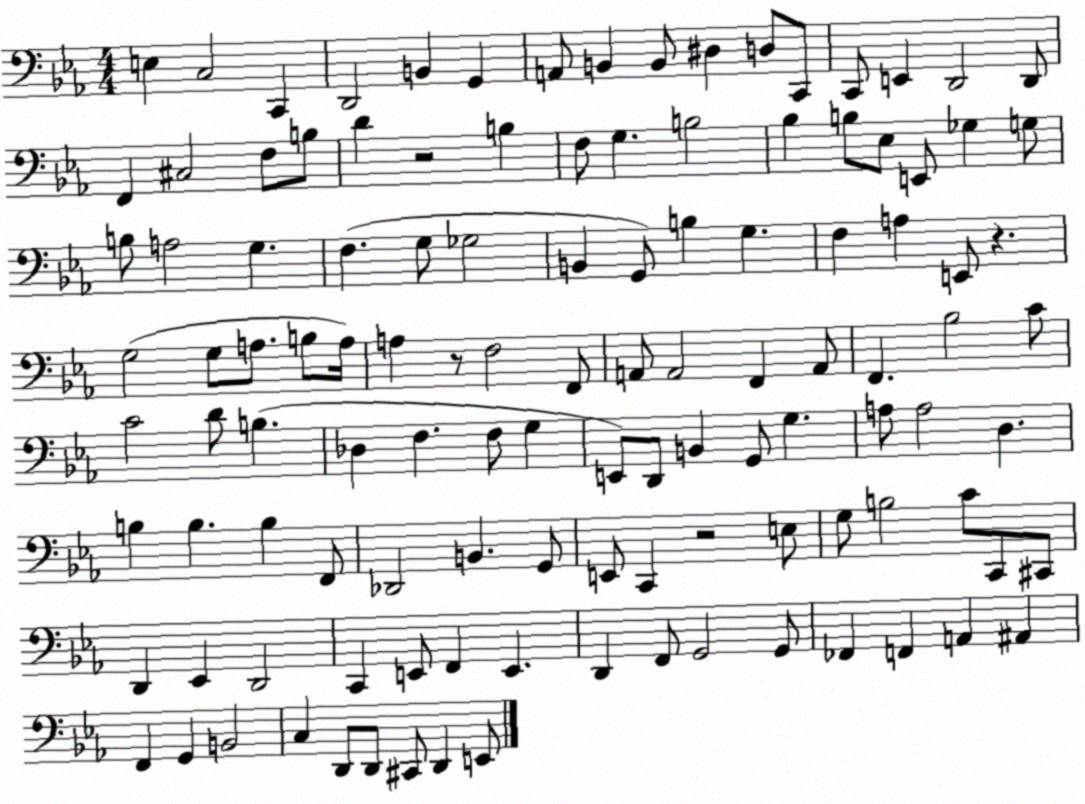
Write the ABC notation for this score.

X:1
T:
M:4/4
L:1/8
K:Eb clef=bass
=E,2 C,4 C,,2 | D,,4 =B,,2 G,,2 | =A,, =B,,2 =B,, ^D,2 =D, C,, | C,, =E,,2 D,,4 D,, |
F,,2 ^C,4 F, =B, | D2 z4 =B,2 | F, G,3 =B,4 | B,2 =B, E, =E,, _G,2 =G, |
=B, =A,4 G,3 | (F,3 G, _G,4 | =B,,2 G,,) =B,2 G,3 | F,2 =A,2 =E,, z3 |
(G,4 G, =A,3/2 =B, =A,/2) | =A,2 z F,4 F,, | =A,, =A,,4 F,,2 =A,, | F,,3 B,4 C |
C4 D (=B,3 | _D,2 F,3 F, G,2 | =E,,) D,, =B,,2 G,, G,3 | =A, =A,4 D,3 |
=B,2 =B,3 =B,2 F,, | _D,,4 =B,,3 G,, | =E,, C,,2 z4 =E, | G, =B,4 C C,, ^C,, |
D,,2 E,,2 D,,4 | C,,2 =E,, F,,2 =E,,3 | D,,2 F,, G,,4 G,, | _F,,2 =F,,2 =A,,2 ^A,,2 |
F,,2 G,,2 =B,,4 | C,2 D,, D,, ^C,, D,,2 =E,, |]